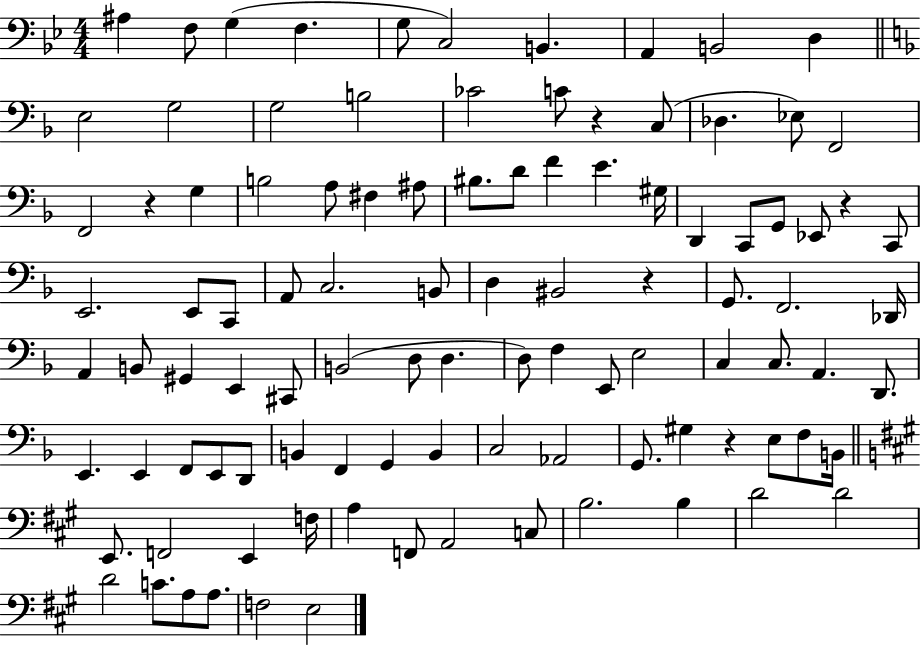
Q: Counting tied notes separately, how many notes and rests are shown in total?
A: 102